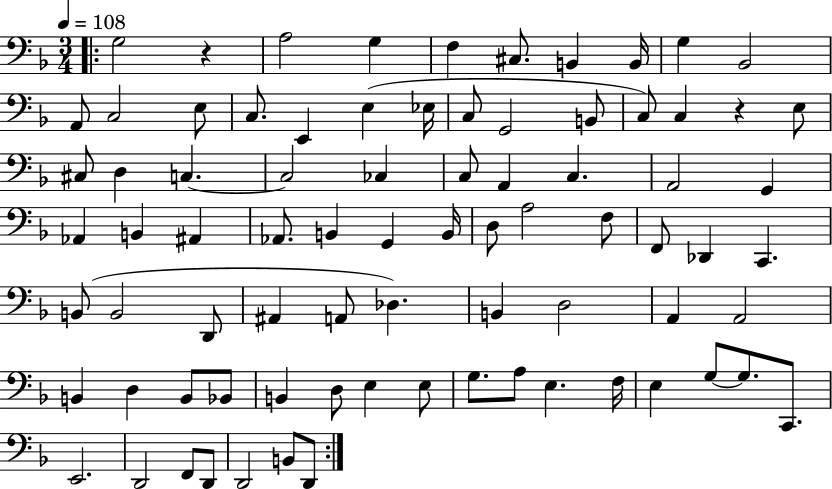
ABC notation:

X:1
T:
M:3/4
L:1/8
Q:1/4=108
K:F clef=bass
|: G,4 z2 | A,4 G,2 | F,2 ^C,3/2 =B,,2 =B,,/2 | G,2 B,,4 |
A,, C,4 E, | C,3/2 E,,2 (E,2 _E,/2 | C, G,,4 =B,, | C,) C,2 z2 E, |
^C, D,2 =C,3- | C,4 _C,2 | C, A,,2 C,3 | A,,4 G,,2 |
_A,,2 =B,,2 ^A,,2 | _A,,3/2 =B,,2 G,,2 =B,,/2 | D, A,4 F, | F,, _D,,2 C,,3 |
(=B,, =B,,4 D,, | ^A,,2 =A,, _D,3) | =B,,2 D,4 | A,,2 A,,4 |
=B,,2 D,2 =B,, _B,, | =B,,2 D, E,2 E, | G,3/2 A, E,3 F,/2 | E,2 G,- G,3/2 C,,3/2 |
E,,6 | D,,4 F,, D,, | D,,4 =B,, D,, :|